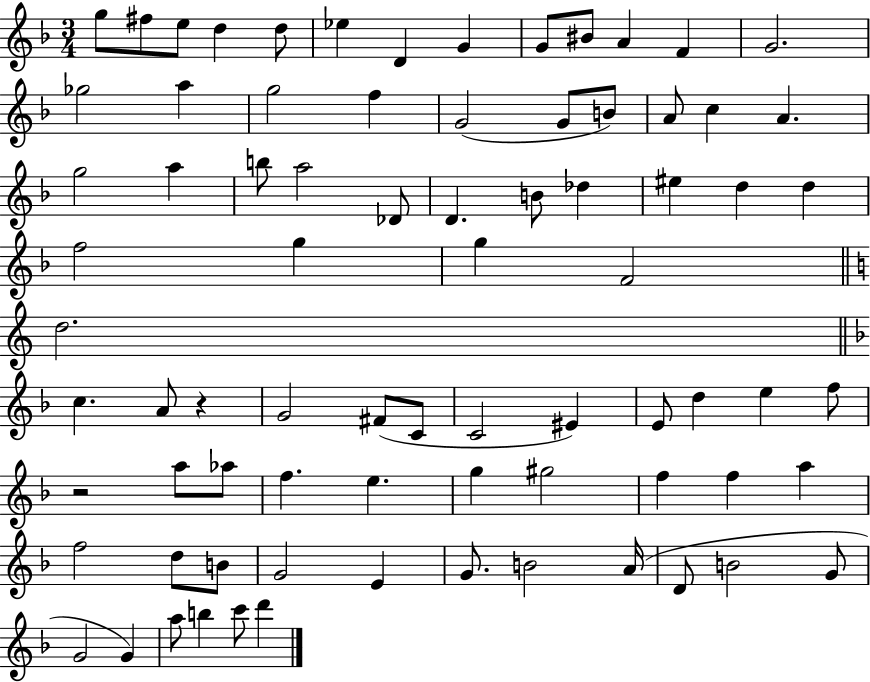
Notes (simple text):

G5/e F#5/e E5/e D5/q D5/e Eb5/q D4/q G4/q G4/e B#4/e A4/q F4/q G4/h. Gb5/h A5/q G5/h F5/q G4/h G4/e B4/e A4/e C5/q A4/q. G5/h A5/q B5/e A5/h Db4/e D4/q. B4/e Db5/q E#5/q D5/q D5/q F5/h G5/q G5/q F4/h D5/h. C5/q. A4/e R/q G4/h F#4/e C4/e C4/h E#4/q E4/e D5/q E5/q F5/e R/h A5/e Ab5/e F5/q. E5/q. G5/q G#5/h F5/q F5/q A5/q F5/h D5/e B4/e G4/h E4/q G4/e. B4/h A4/s D4/e B4/h G4/e G4/h G4/q A5/e B5/q C6/e D6/q